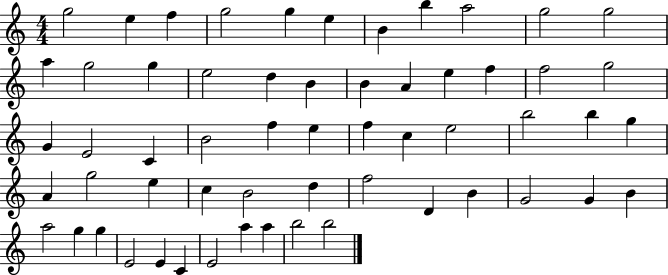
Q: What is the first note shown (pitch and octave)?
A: G5